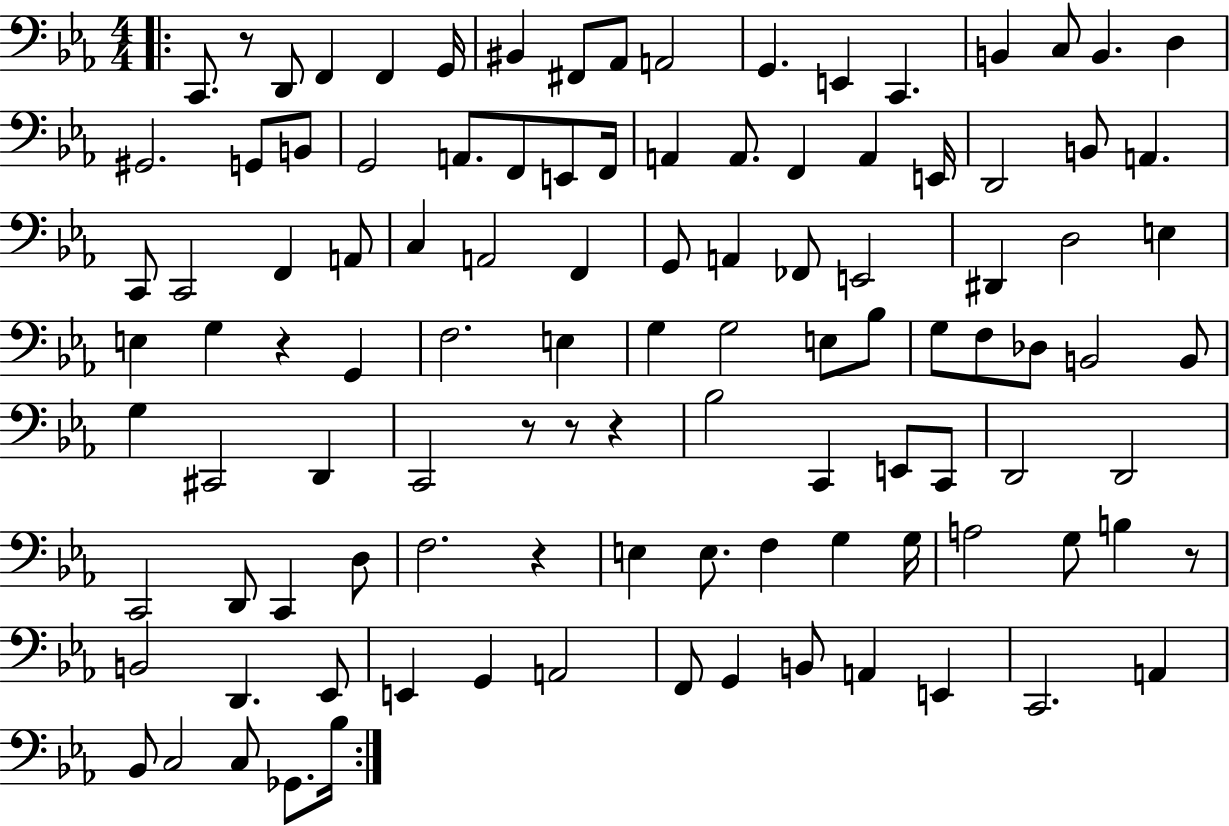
X:1
T:
M:4/4
L:1/8
K:Eb clef=bass
|: C,,3/2 z D,, F,,2 F,,2 G,,/2 | ^B,,2 ^F,, A,, =A,,4 | G,,3 =E,,2 C,,3 | =B,,2 C, =B,,3 D,2 |
^G,,6 =G,, =B,, | G,,4 =A,,3/2 F,, =E,, F,,/2 | =A,,2 =A,,3/2 F,,2 =A,,2 =E,,/2 | D,,4 =B,, =A,,3 |
C,, C,,4 F,,2 =A,, | C,2 =A,,4 F,,2 | G,, =A,,2 _F,, =E,,4 | ^D,,2 =D,4 =E,2 |
=E,2 G,2 z2 G,,2 | F,6 =E,2 | G,2 G,4 =E, B, | G, F, _D, =B,,4 =B,, |
G,2 ^C,,4 D,,2 | C,,4 z z z2 | B,4 C,,2 =E,, C,, | D,,4 D,,4 |
C,,4 D,, C,,2 D, | F,6 z2 | =E,2 =E,3/2 F,2 G,2 G,/2 | =A,4 G, =B,2 z |
=B,,4 D,,3 E,, | =E,,2 G,,2 =A,,4 | F,, G,,2 =B,, =A,,2 =E,,2 | C,,6 =A,,2 |
B,, C,4 C, _G,,3/2 B,/2 :|